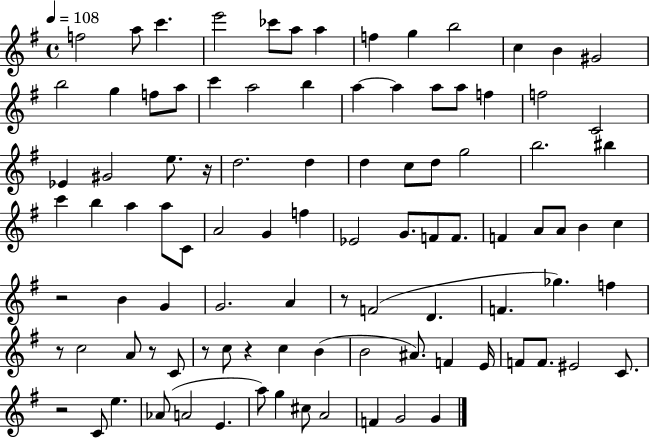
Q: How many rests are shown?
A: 8